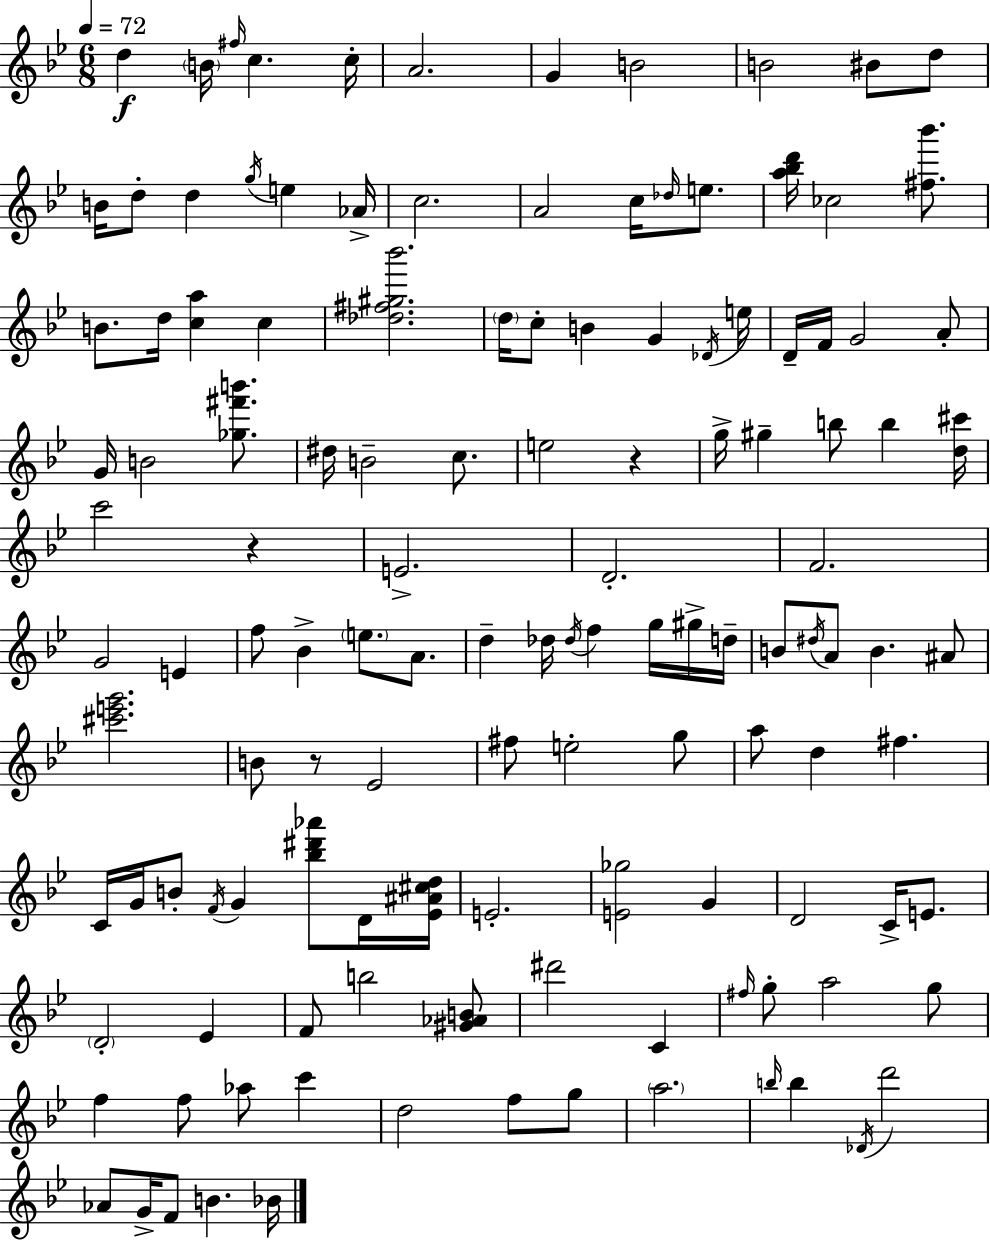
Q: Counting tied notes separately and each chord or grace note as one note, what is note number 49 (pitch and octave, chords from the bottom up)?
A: G#5